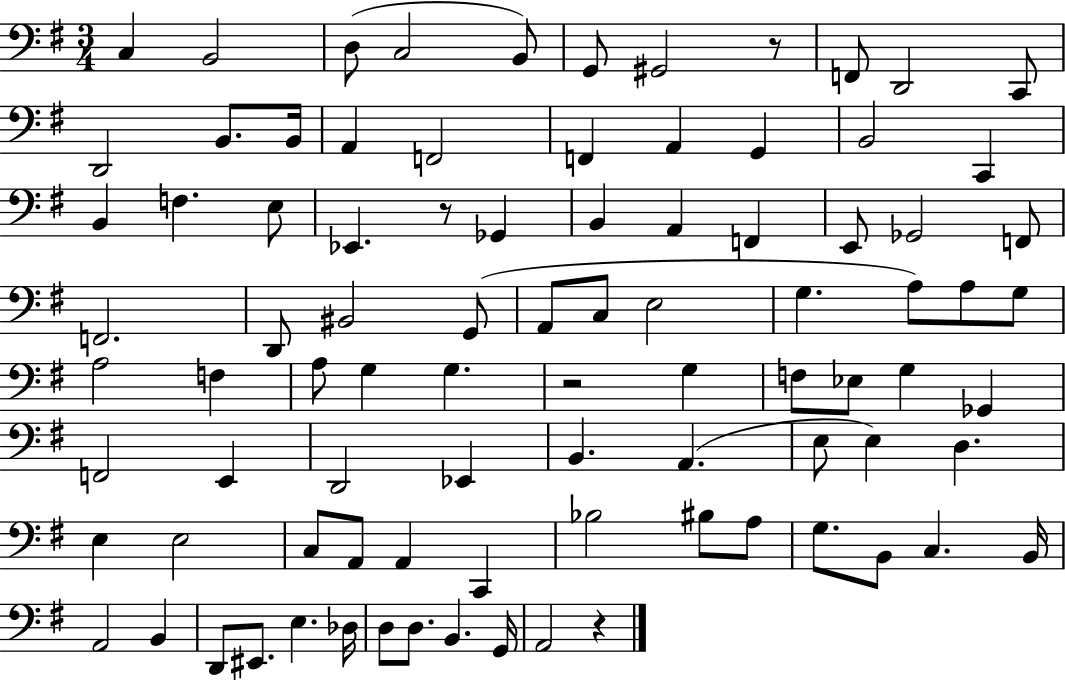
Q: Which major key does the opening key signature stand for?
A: G major